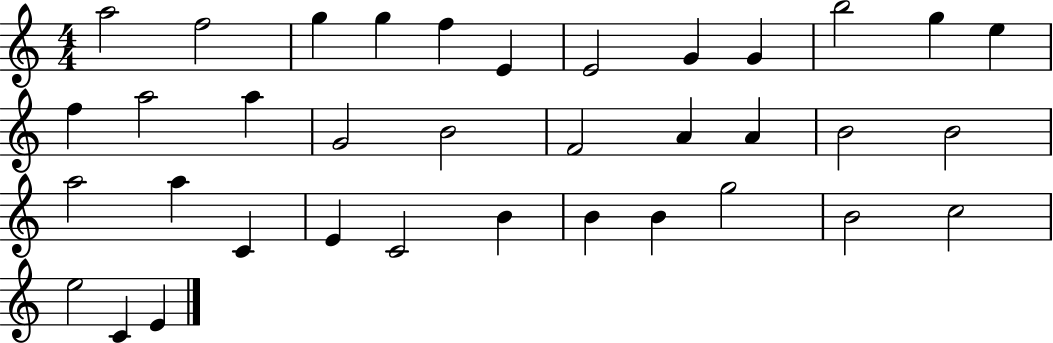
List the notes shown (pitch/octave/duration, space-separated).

A5/h F5/h G5/q G5/q F5/q E4/q E4/h G4/q G4/q B5/h G5/q E5/q F5/q A5/h A5/q G4/h B4/h F4/h A4/q A4/q B4/h B4/h A5/h A5/q C4/q E4/q C4/h B4/q B4/q B4/q G5/h B4/h C5/h E5/h C4/q E4/q